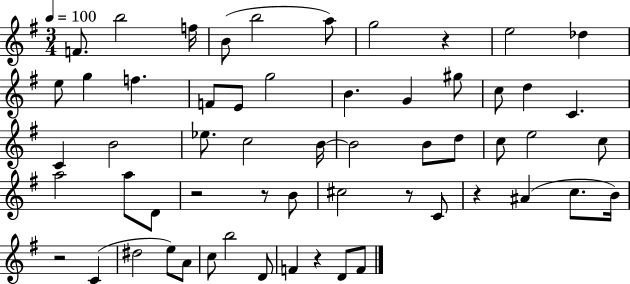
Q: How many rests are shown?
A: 7